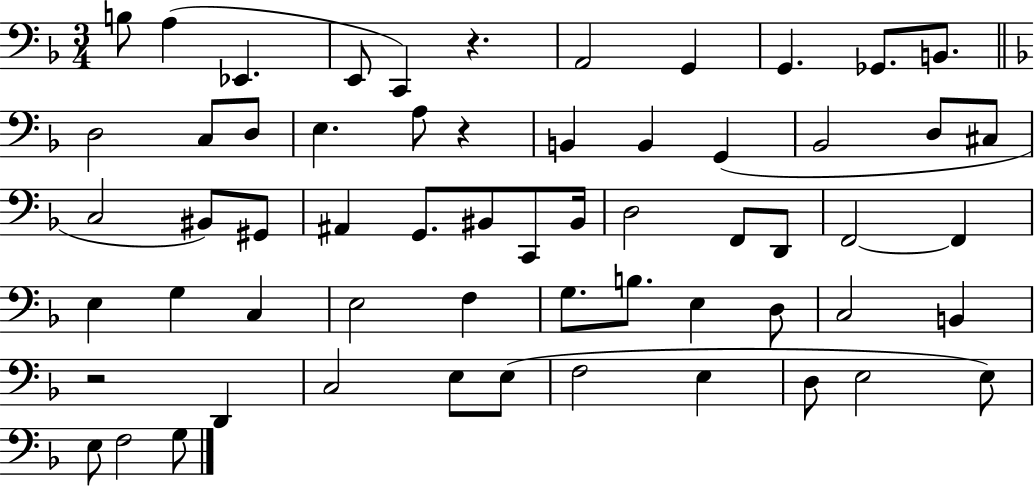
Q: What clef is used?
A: bass